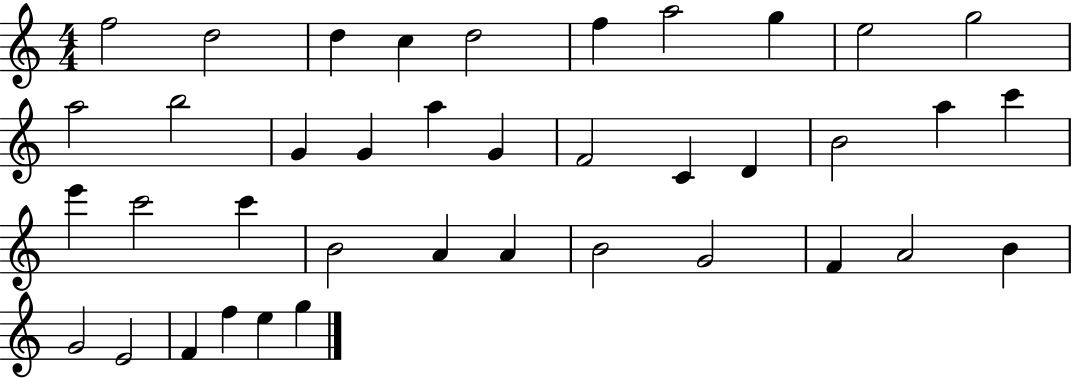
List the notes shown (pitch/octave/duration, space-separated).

F5/h D5/h D5/q C5/q D5/h F5/q A5/h G5/q E5/h G5/h A5/h B5/h G4/q G4/q A5/q G4/q F4/h C4/q D4/q B4/h A5/q C6/q E6/q C6/h C6/q B4/h A4/q A4/q B4/h G4/h F4/q A4/h B4/q G4/h E4/h F4/q F5/q E5/q G5/q